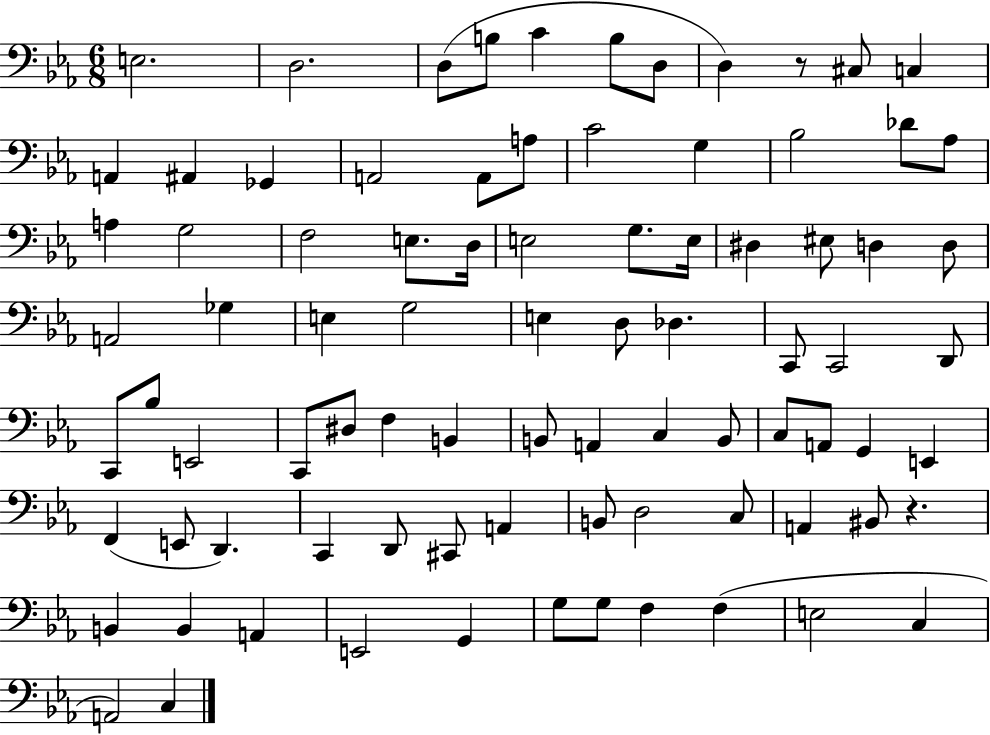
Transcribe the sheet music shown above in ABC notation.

X:1
T:
M:6/8
L:1/8
K:Eb clef=bass
=E,6 | D,6 | (D, =B, C2 =B, D, | D,2) z ^C, =C,2 |
=A,,2 ^A,,2 _G,,2 | =A,,4 =A,, =A, | C4 G,2 | B,4 _D A, |
=A,2 G,4 | F,4 =E,3/2 D,/2 | =E,4 G,3/2 =E,/2 | ^D,2 ^E, =D,2 =D, |
=A,,4 _G,2 | =E,2 G,4 | =E,2 D, _D,3 | C,, C,,4 D,, |
C,, B, =E,,4 | C,, ^D, F,2 =B,,2 | =B,, =A,,2 C,2 =B,, | C, =A,, G,,2 =E,,2 |
(F,,2 =E,, D,,3) | C,,2 D,, ^C,, =A,,2 | =B,, D,4 C, | =A,,2 ^B,, z3 |
=B,,2 =B,,2 =A,,2 | =E,,4 G,,2 | G, G, F,2 (F,2 | =E,4 C,2 |
=A,,4) C,2 |]